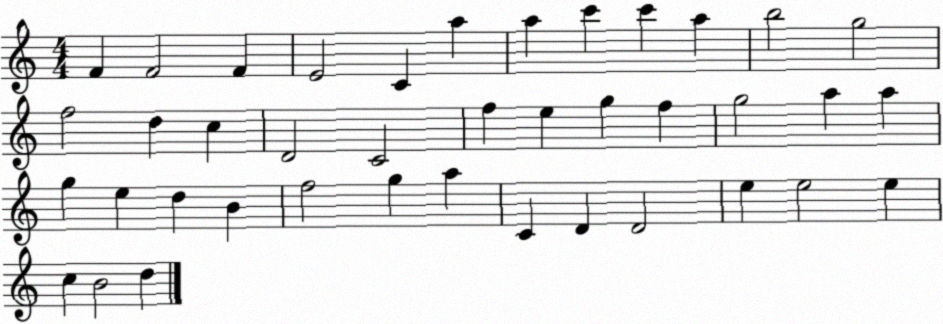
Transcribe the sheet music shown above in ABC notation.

X:1
T:
M:4/4
L:1/8
K:C
F2 F4 F2 | E4 C2 a2 | a2 c'2 c'2 a2 | b4 g4 |
f4 d2 c2 | D4 C4 | f2 e2 g2 f2 | g4 a2 a2 |
g2 e2 d2 B2 | f4 g2 a2 | C2 D2 D4 | e2 e4 e2 |
c2 B4 d2 |]